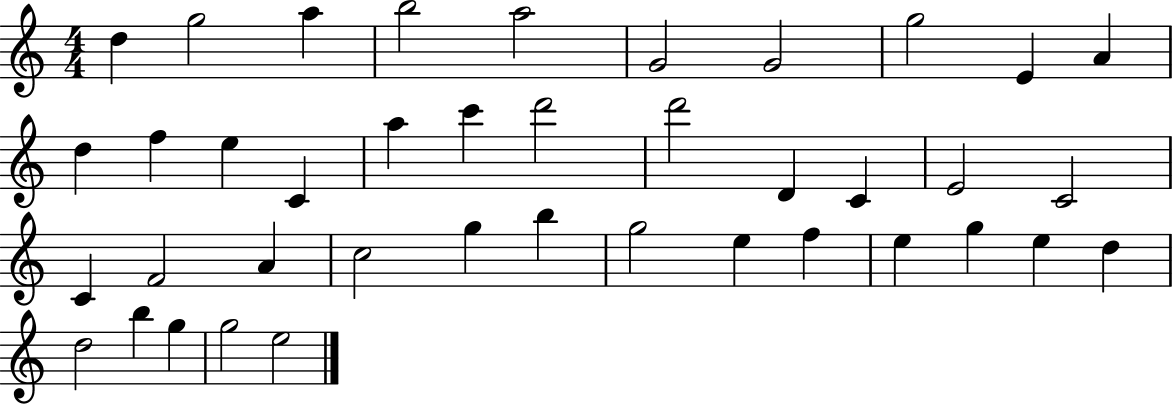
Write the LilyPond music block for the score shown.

{
  \clef treble
  \numericTimeSignature
  \time 4/4
  \key c \major
  d''4 g''2 a''4 | b''2 a''2 | g'2 g'2 | g''2 e'4 a'4 | \break d''4 f''4 e''4 c'4 | a''4 c'''4 d'''2 | d'''2 d'4 c'4 | e'2 c'2 | \break c'4 f'2 a'4 | c''2 g''4 b''4 | g''2 e''4 f''4 | e''4 g''4 e''4 d''4 | \break d''2 b''4 g''4 | g''2 e''2 | \bar "|."
}